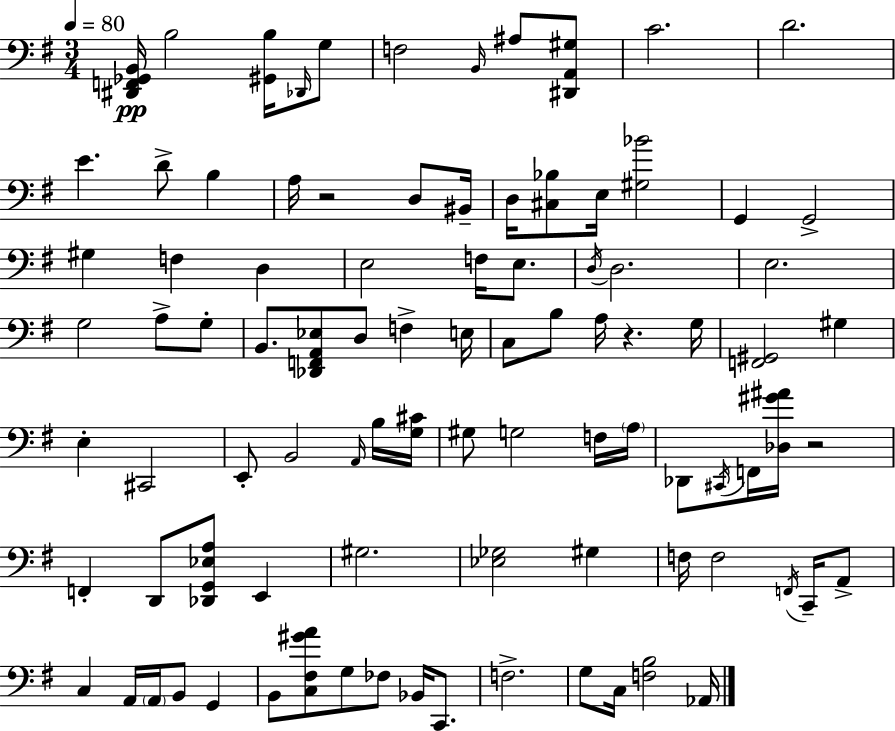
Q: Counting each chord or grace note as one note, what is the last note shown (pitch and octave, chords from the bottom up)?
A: Ab2